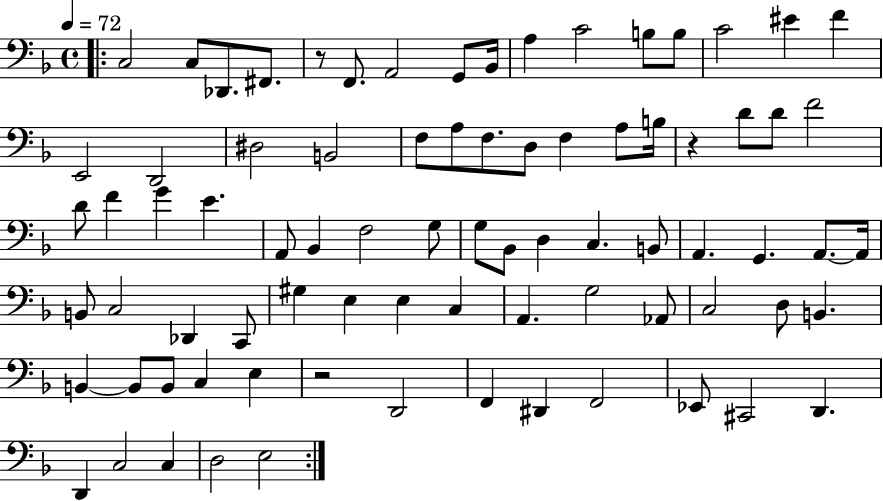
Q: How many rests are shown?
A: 3